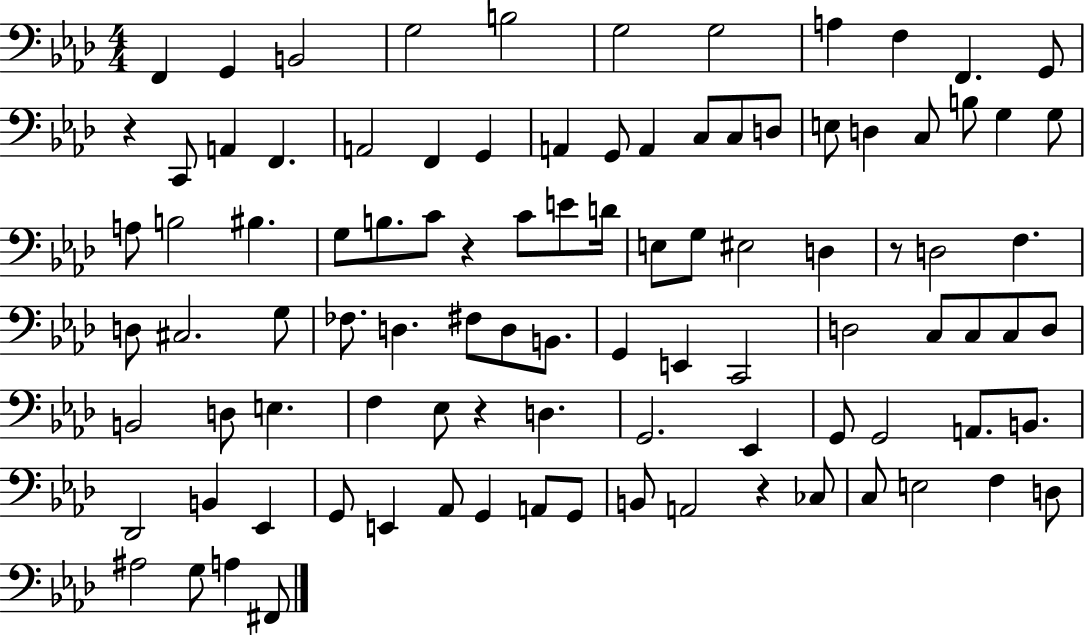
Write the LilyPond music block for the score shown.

{
  \clef bass
  \numericTimeSignature
  \time 4/4
  \key aes \major
  f,4 g,4 b,2 | g2 b2 | g2 g2 | a4 f4 f,4. g,8 | \break r4 c,8 a,4 f,4. | a,2 f,4 g,4 | a,4 g,8 a,4 c8 c8 d8 | e8 d4 c8 b8 g4 g8 | \break a8 b2 bis4. | g8 b8. c'8 r4 c'8 e'8 d'16 | e8 g8 eis2 d4 | r8 d2 f4. | \break d8 cis2. g8 | fes8. d4. fis8 d8 b,8. | g,4 e,4 c,2 | d2 c8 c8 c8 d8 | \break b,2 d8 e4. | f4 ees8 r4 d4. | g,2. ees,4 | g,8 g,2 a,8. b,8. | \break des,2 b,4 ees,4 | g,8 e,4 aes,8 g,4 a,8 g,8 | b,8 a,2 r4 ces8 | c8 e2 f4 d8 | \break ais2 g8 a4 fis,8 | \bar "|."
}